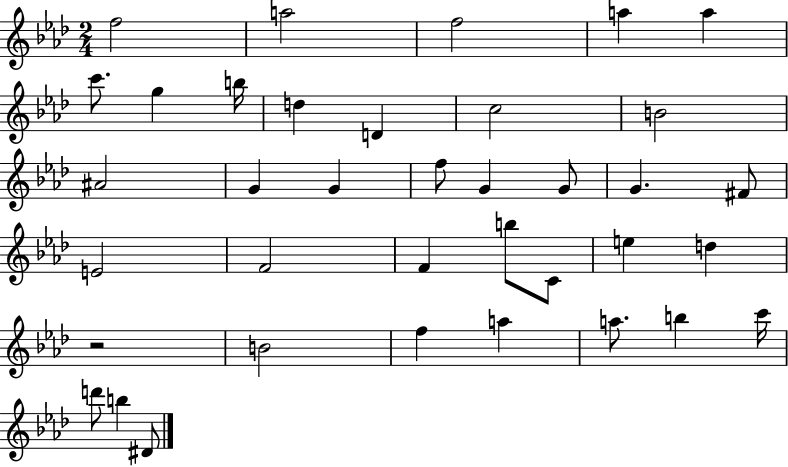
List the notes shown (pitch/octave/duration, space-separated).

F5/h A5/h F5/h A5/q A5/q C6/e. G5/q B5/s D5/q D4/q C5/h B4/h A#4/h G4/q G4/q F5/e G4/q G4/e G4/q. F#4/e E4/h F4/h F4/q B5/e C4/e E5/q D5/q R/h B4/h F5/q A5/q A5/e. B5/q C6/s D6/e B5/q D#4/e